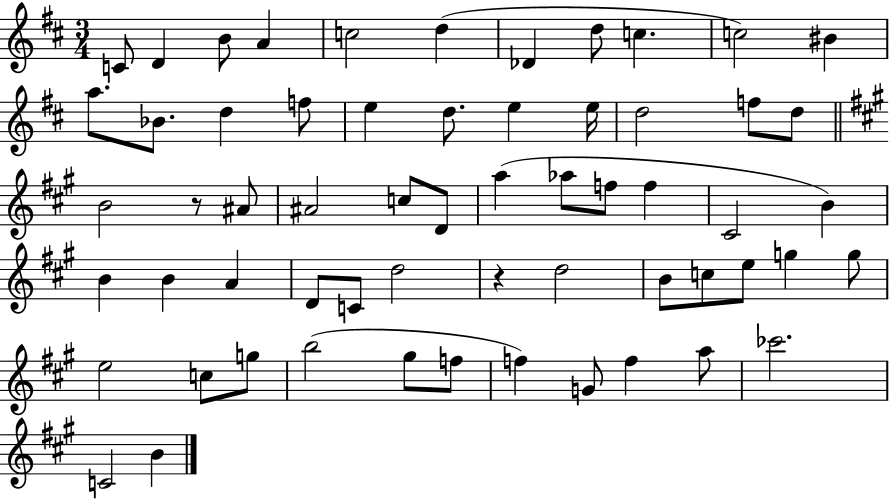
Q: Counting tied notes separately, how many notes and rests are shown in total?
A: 60